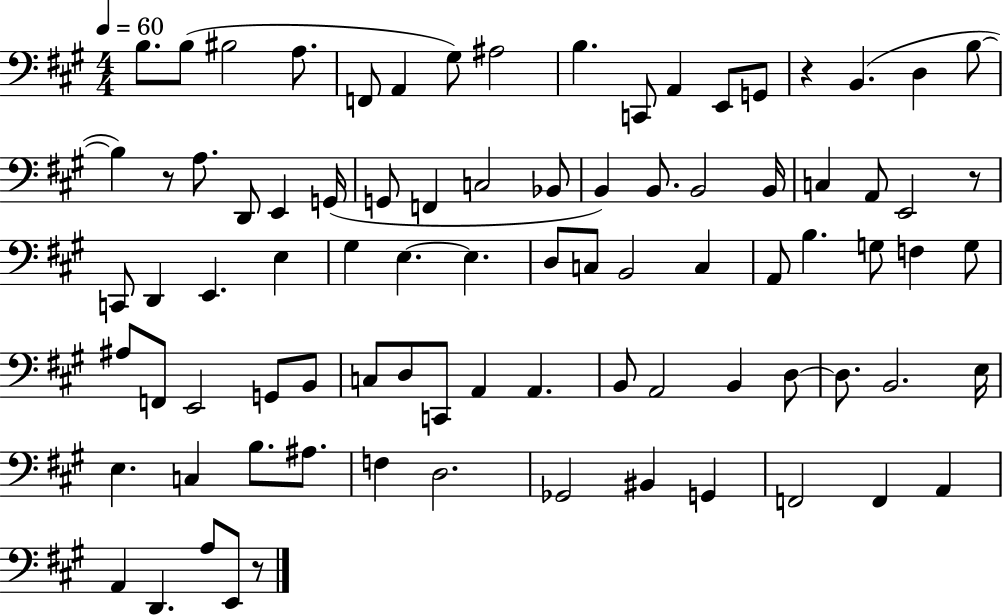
B3/e. B3/e B#3/h A3/e. F2/e A2/q G#3/e A#3/h B3/q. C2/e A2/q E2/e G2/e R/q B2/q. D3/q B3/e B3/q R/e A3/e. D2/e E2/q G2/s G2/e F2/q C3/h Bb2/e B2/q B2/e. B2/h B2/s C3/q A2/e E2/h R/e C2/e D2/q E2/q. E3/q G#3/q E3/q. E3/q. D3/e C3/e B2/h C3/q A2/e B3/q. G3/e F3/q G3/e A#3/e F2/e E2/h G2/e B2/e C3/e D3/e C2/e A2/q A2/q. B2/e A2/h B2/q D3/e D3/e. B2/h. E3/s E3/q. C3/q B3/e. A#3/e. F3/q D3/h. Gb2/h B#2/q G2/q F2/h F2/q A2/q A2/q D2/q. A3/e E2/e R/e